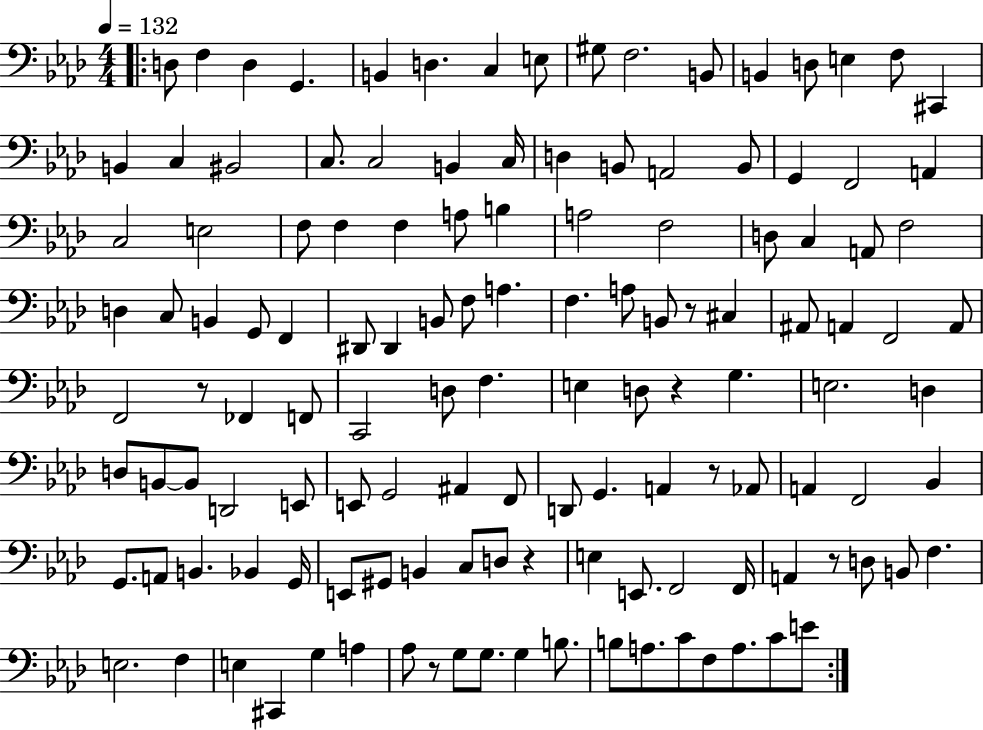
{
  \clef bass
  \numericTimeSignature
  \time 4/4
  \key aes \major
  \tempo 4 = 132
  \repeat volta 2 { \bar ".|:" d8 f4 d4 g,4. | b,4 d4. c4 e8 | gis8 f2. b,8 | b,4 d8 e4 f8 cis,4 | \break b,4 c4 bis,2 | c8. c2 b,4 c16 | d4 b,8 a,2 b,8 | g,4 f,2 a,4 | \break c2 e2 | f8 f4 f4 a8 b4 | a2 f2 | d8 c4 a,8 f2 | \break d4 c8 b,4 g,8 f,4 | dis,8 dis,4 b,8 f8 a4. | f4. a8 b,8 r8 cis4 | ais,8 a,4 f,2 a,8 | \break f,2 r8 fes,4 f,8 | c,2 d8 f4. | e4 d8 r4 g4. | e2. d4 | \break d8 b,8~ b,8 d,2 e,8 | e,8 g,2 ais,4 f,8 | d,8 g,4. a,4 r8 aes,8 | a,4 f,2 bes,4 | \break g,8. a,8 b,4. bes,4 g,16 | e,8 gis,8 b,4 c8 d8 r4 | e4 e,8. f,2 f,16 | a,4 r8 d8 b,8 f4. | \break e2. f4 | e4 cis,4 g4 a4 | aes8 r8 g8 g8. g4 b8. | b8 a8. c'8 f8 a8. c'8 e'8 | \break }
}